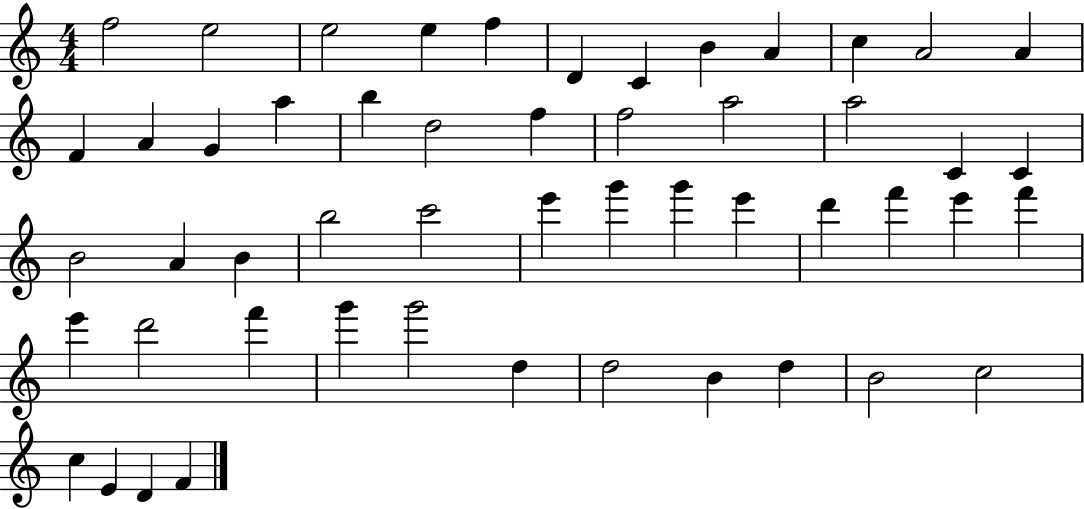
F5/h E5/h E5/h E5/q F5/q D4/q C4/q B4/q A4/q C5/q A4/h A4/q F4/q A4/q G4/q A5/q B5/q D5/h F5/q F5/h A5/h A5/h C4/q C4/q B4/h A4/q B4/q B5/h C6/h E6/q G6/q G6/q E6/q D6/q F6/q E6/q F6/q E6/q D6/h F6/q G6/q G6/h D5/q D5/h B4/q D5/q B4/h C5/h C5/q E4/q D4/q F4/q